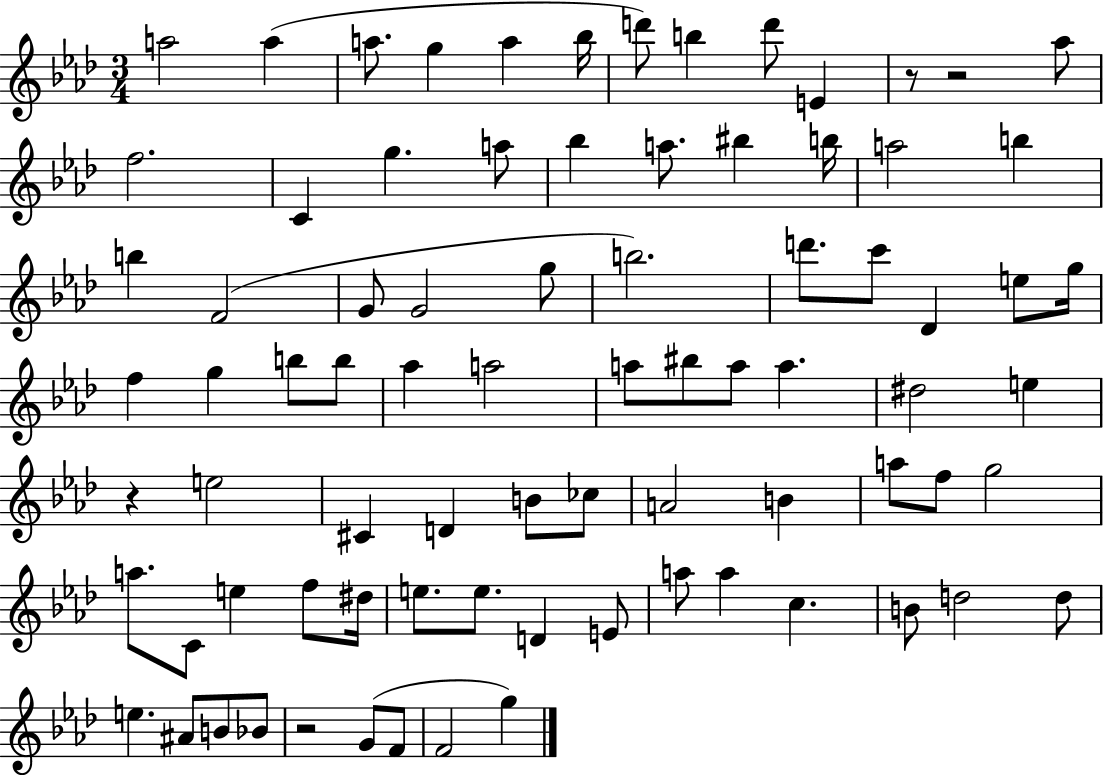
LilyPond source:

{
  \clef treble
  \numericTimeSignature
  \time 3/4
  \key aes \major
  a''2 a''4( | a''8. g''4 a''4 bes''16 | d'''8) b''4 d'''8 e'4 | r8 r2 aes''8 | \break f''2. | c'4 g''4. a''8 | bes''4 a''8. bis''4 b''16 | a''2 b''4 | \break b''4 f'2( | g'8 g'2 g''8 | b''2.) | d'''8. c'''8 des'4 e''8 g''16 | \break f''4 g''4 b''8 b''8 | aes''4 a''2 | a''8 bis''8 a''8 a''4. | dis''2 e''4 | \break r4 e''2 | cis'4 d'4 b'8 ces''8 | a'2 b'4 | a''8 f''8 g''2 | \break a''8. c'8 e''4 f''8 dis''16 | e''8. e''8. d'4 e'8 | a''8 a''4 c''4. | b'8 d''2 d''8 | \break e''4. ais'8 b'8 bes'8 | r2 g'8( f'8 | f'2 g''4) | \bar "|."
}